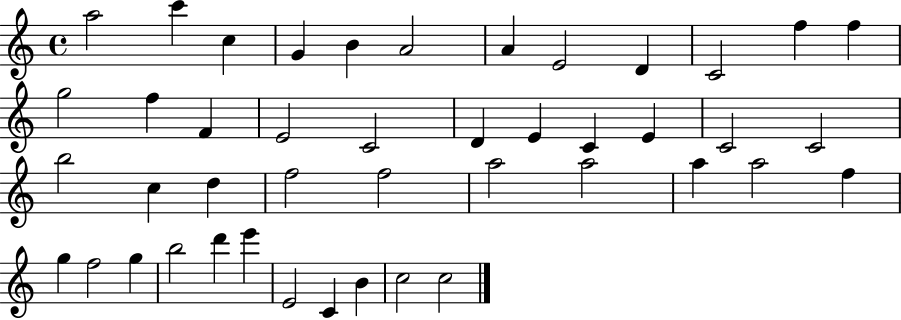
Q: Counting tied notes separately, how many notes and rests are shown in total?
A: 44